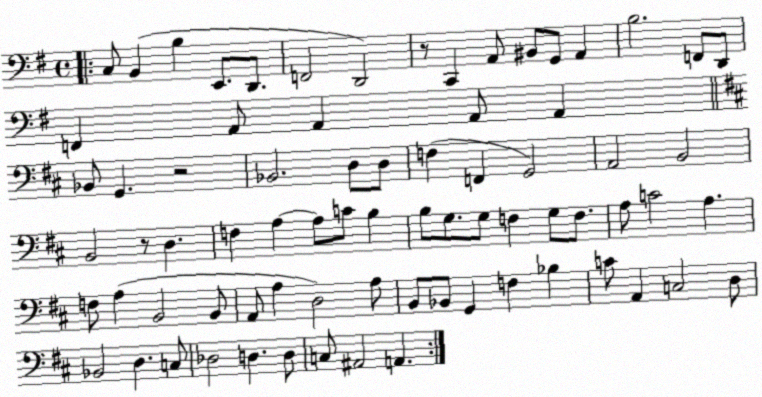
X:1
T:
M:C
L:1/8
K:G clef=bass
|: C, (B,,2 B,2 E,,3/2 D,,3/2 | =F,,4 D,,4) | z C,,2 A,, ^B,, G,, A,,2 | B,6 =F,, D,, |
=F,,2 A,, A,,2 A,, A,,2 ||
K:Bm clef=bass
_B,, G,,3 z4 | _B,,6 D, D, | (=F,2 =F,,2 G,,4) | A,,4 B,,4 |
B,,4 z D,3 | =F,2 A,2- A, =C B,2 | B, G,3/2 G, =F,2 G, =F,3/2 | A, =C4 A,3 |
=F, (A,2 B,,4 B,, | A,, A,2 D,4) A, | B,, _B,, G,,2 =F,2 _B,2 | =C A,,2 =C,4 D, |
_B,,4 D,3 =C, | _D,4 =D,3 =D, | =C, ^A,,4 =A,,3 :|